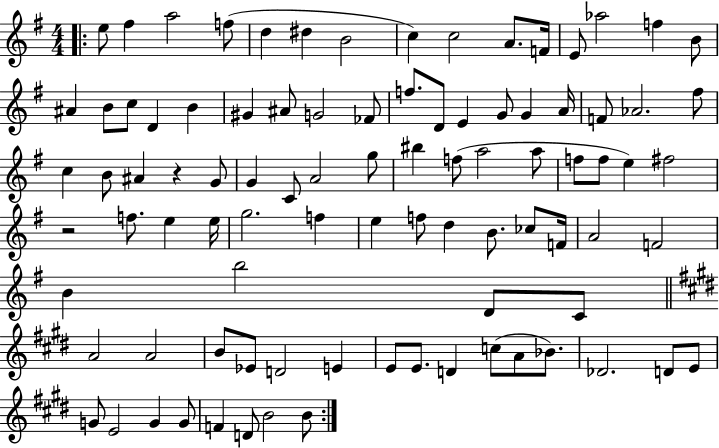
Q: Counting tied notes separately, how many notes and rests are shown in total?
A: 91